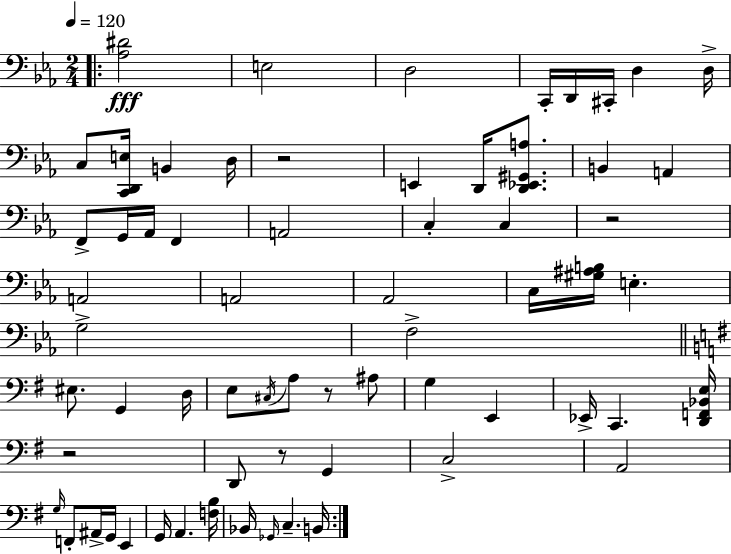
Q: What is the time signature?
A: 2/4